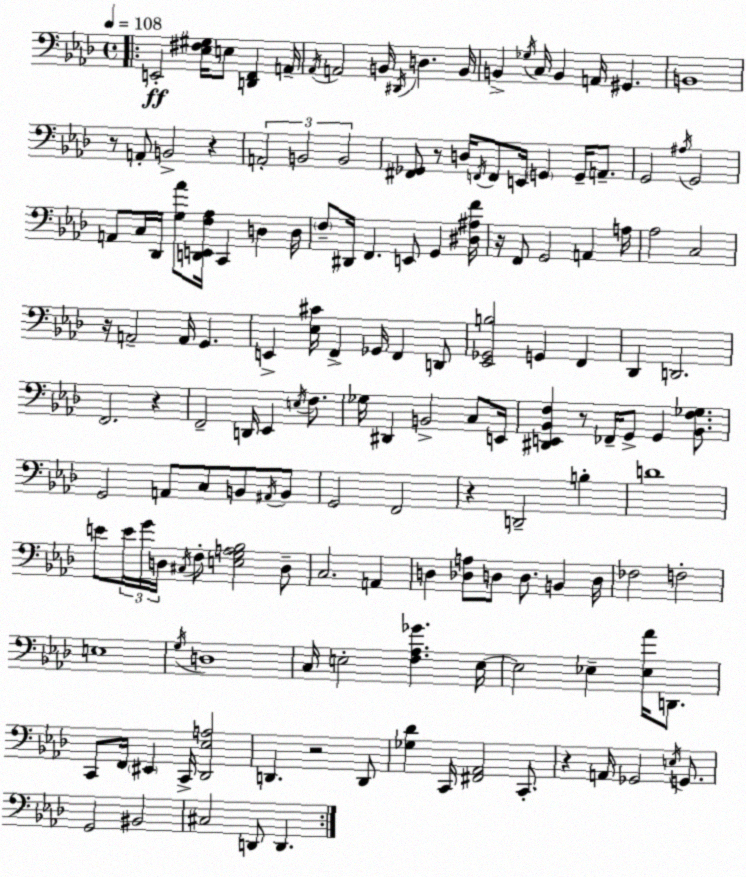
X:1
T:
M:C
L:1/8
Q:1/4=108
K:Ab clef=bass
|: !ff!.=E,,4 [_E,^F,^G,]/2 =E, [=D,,=F,,]2 !tenuto!=A,,/2 | {/A,,/2} =A,,4 =B,,/2 {/^D,,/2} =D,3 =B,,/2 | !accent!=B,,2 {/_G,/2} C,/2 =B,,2 =A,,/2 ^G,,3 | =B,,8 |
z .=A,, !accent!=B,,4 z2 | (3.=A,,4 =B,,4 =B,,4 | [^F,,_G,,] z =D,/2 {/=F,,/2} =F,, =E,,/2 =G,,2 !tenuto!=G,,/2 !tenuto!=A,,3/2 | G,,4 {/^A,/2} G,,4 |
=A,, C,/2 D,,/2 [G,_A] [=D,,=E,,F,_A,]/2 C,,2 =D,2 =D,/2 | !tenuto!F, ^D,,/2 F,,3 =E,, G,,2 [^D,^A,F]/2 | z/2 F,, G,,4 =A,,2 =A,/2 | A,4 C,4 |
z/2 !tenuto!=A,,4 =A,,/2 G,,3 | !accent!=E,,2 [_E,^C]/2 !accent!F,,2 _G,,/2 F,,2 =D,, | [E,,_G,,=B,]4 =G,,2 F,,2 | D,,2 =D,,6 |
F,,6 z2 | !tenuto!F,,4 =D,,/2 E,,2 {/=E,/2} F,3/2 | _G,/2 ^D,,2 !accent!=B,,4 C, =E,,/2 | [^D,,=E,,B,,F,]2 z !tenuto!_F,,/2 !accent!G,, G,,2 [B,,=F,_G,]3/2 |
G,,4 =A,, C, =B,, {/^A,,/2} =B,, | G,,4 F,,4 | z2 !tenuto!=D,,4 .=B,2 | =D8 |
=E (3=E/2 G/2 =D,/2 {/^C,/2} .F, [=E,G,=A,B,]4 !tenuto!=D, | C,6 =A,,2 | =D,2 [_D,=A,] =D, =D,3/2 =B,,2 =D,/2 | _F,4 .=F,4 |
=E,8 | {/G,/2} =D,8 | C,/2 .=E,4 [F,A,_G]3 =E,/2- | =E,4 !tenuto!_E,2 [_E,A]/2 =D,,3/2 |
C,, F,,/2 ^E,,2 !accent!C,,/2 [D,,_E,=A,]4 | =D,,3 z4 =D,, | [_G,D]2 C,,/2 [^F,,A,,]4 .C,,3/2 | z2 =A,,/2 _G,,4 {/=E,/2} =G,,3/2 |
G,,4 ^B,,4 | ^C,4 =D,, =D,,3 :|